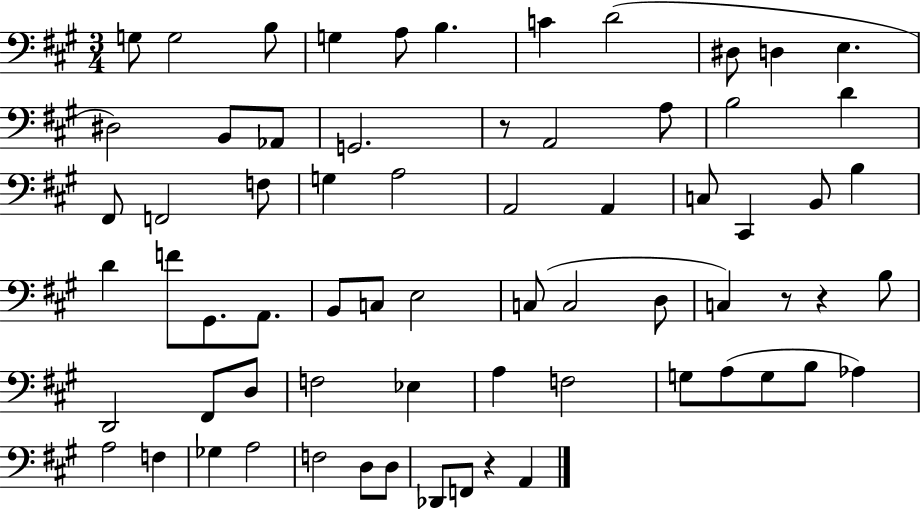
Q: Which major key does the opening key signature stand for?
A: A major